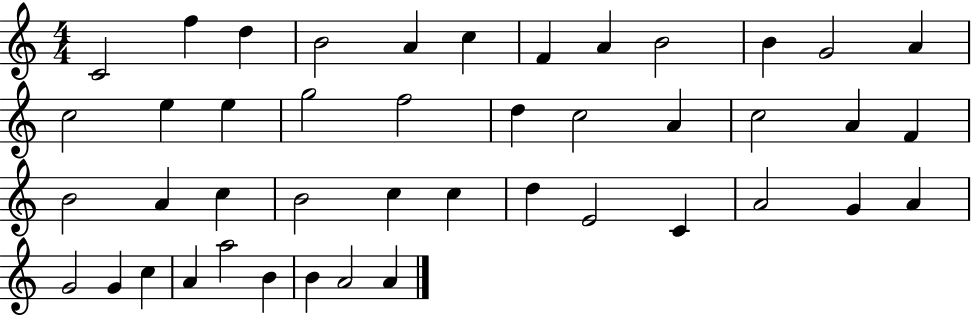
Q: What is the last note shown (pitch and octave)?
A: A4